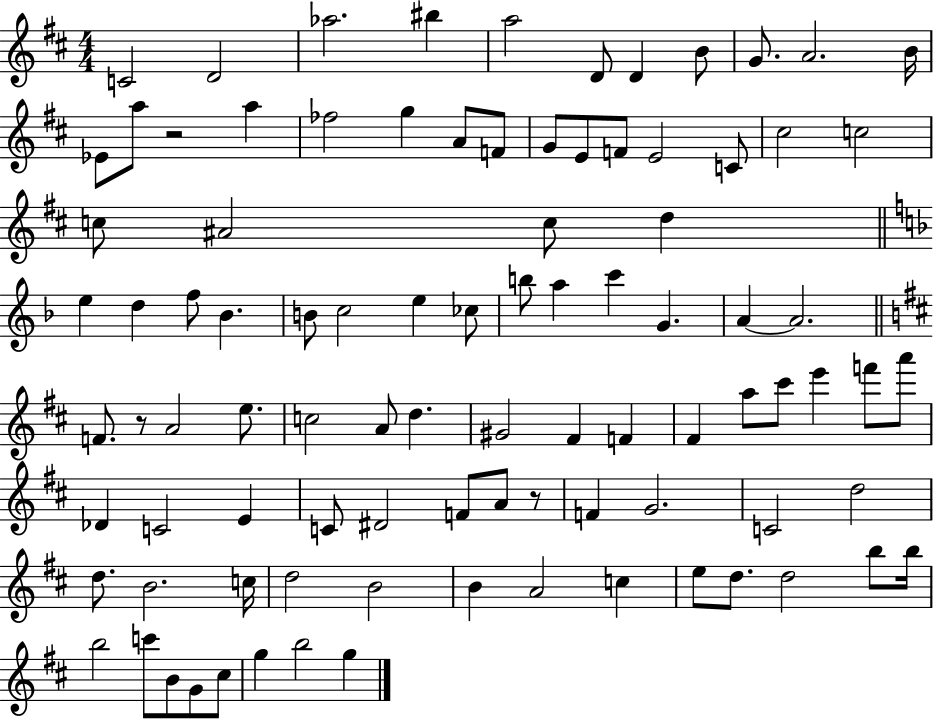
C4/h D4/h Ab5/h. B#5/q A5/h D4/e D4/q B4/e G4/e. A4/h. B4/s Eb4/e A5/e R/h A5/q Fb5/h G5/q A4/e F4/e G4/e E4/e F4/e E4/h C4/e C#5/h C5/h C5/e A#4/h C5/e D5/q E5/q D5/q F5/e Bb4/q. B4/e C5/h E5/q Cb5/e B5/e A5/q C6/q G4/q. A4/q A4/h. F4/e. R/e A4/h E5/e. C5/h A4/e D5/q. G#4/h F#4/q F4/q F#4/q A5/e C#6/e E6/q F6/e A6/e Db4/q C4/h E4/q C4/e D#4/h F4/e A4/e R/e F4/q G4/h. C4/h D5/h D5/e. B4/h. C5/s D5/h B4/h B4/q A4/h C5/q E5/e D5/e. D5/h B5/e B5/s B5/h C6/e B4/e G4/e C#5/e G5/q B5/h G5/q